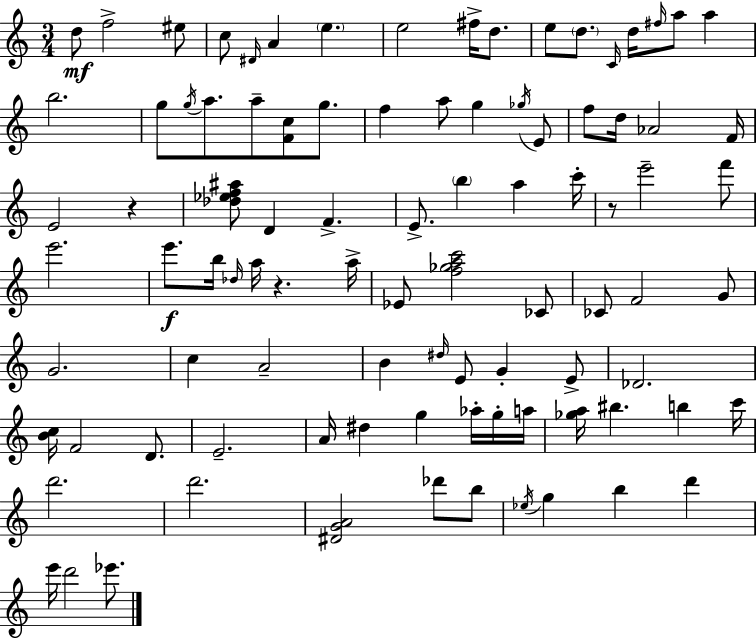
D5/e F5/h E#5/e C5/e {D#4/s} A4/q E5/q. E5/h F#5/s D5/e. E5/e D5/e. {C4/s} D5/s {F#5/s} A5/e A5/q B5/h. G5/e {G5/s} A5/e. A5/e [F4,C5]/e G5/e. F5/q A5/e G5/q {Gb5/s} E4/e F5/e D5/s Ab4/h F4/s E4/h R/q [Db5,Eb5,F5,A#5]/e D4/q F4/q. E4/e. B5/q A5/q C6/s R/e E6/h F6/e E6/h. E6/e. B5/s {Db5/s} A5/s R/q. A5/s Eb4/e [F5,Gb5,A5,C6]/h Cb4/e Cb4/e F4/h G4/e G4/h. C5/q A4/h B4/q {D#5/s} E4/e G4/q E4/e Db4/h. [B4,C5]/s F4/h D4/e. E4/h. A4/s D#5/q G5/q Ab5/s G5/s A5/s [Gb5,A5]/s B#5/q. B5/q C6/s D6/h. D6/h. [D#4,G4,A4]/h Db6/e B5/e {Eb5/s} G5/q B5/q D6/q E6/s D6/h Eb6/e.